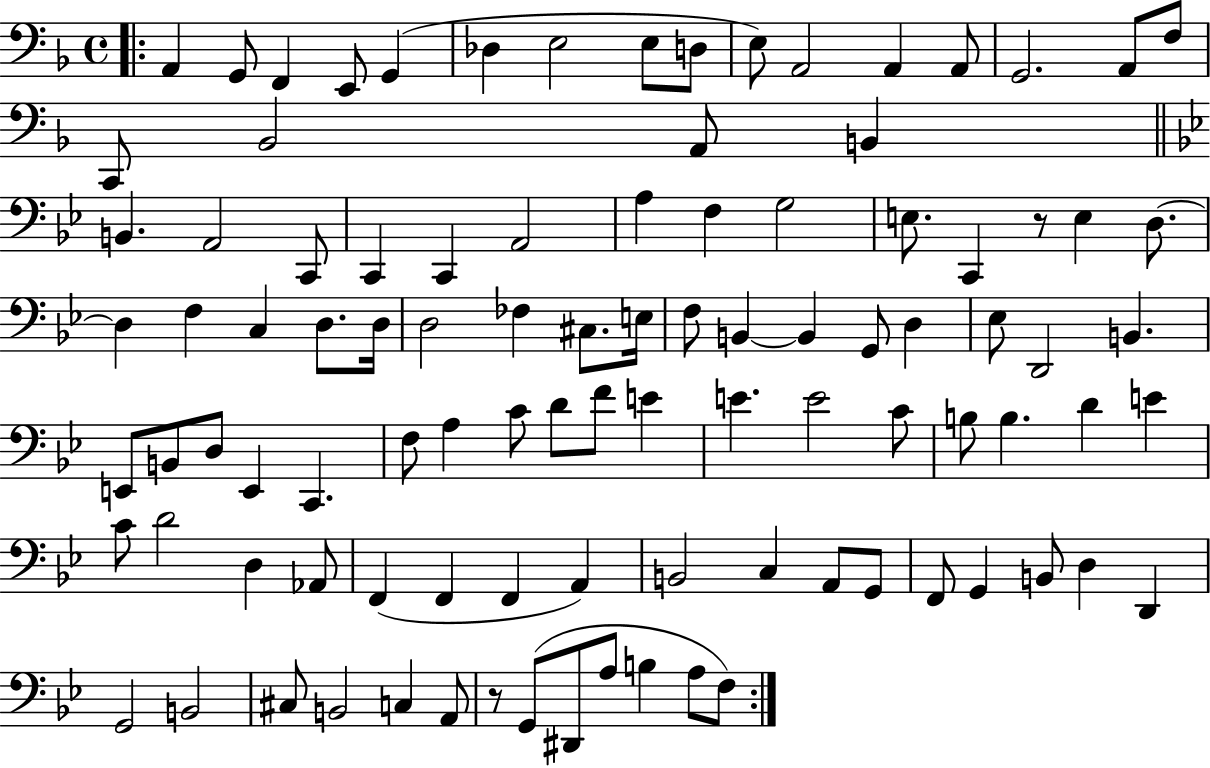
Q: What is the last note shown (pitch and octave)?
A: F3